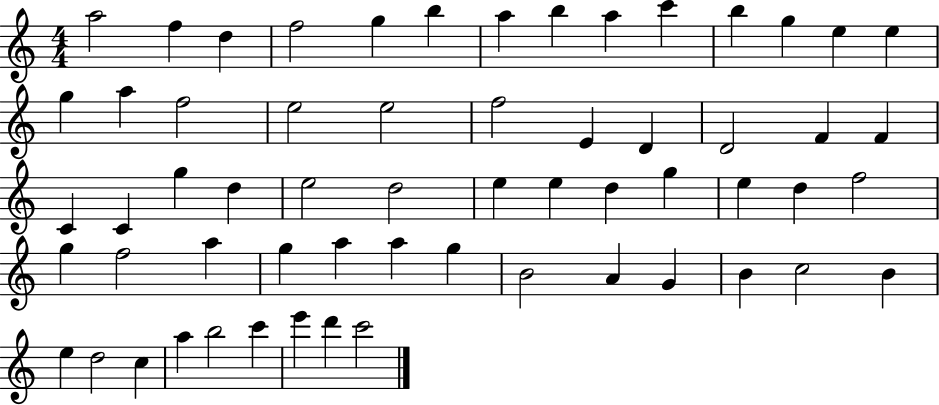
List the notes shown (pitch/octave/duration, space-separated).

A5/h F5/q D5/q F5/h G5/q B5/q A5/q B5/q A5/q C6/q B5/q G5/q E5/q E5/q G5/q A5/q F5/h E5/h E5/h F5/h E4/q D4/q D4/h F4/q F4/q C4/q C4/q G5/q D5/q E5/h D5/h E5/q E5/q D5/q G5/q E5/q D5/q F5/h G5/q F5/h A5/q G5/q A5/q A5/q G5/q B4/h A4/q G4/q B4/q C5/h B4/q E5/q D5/h C5/q A5/q B5/h C6/q E6/q D6/q C6/h